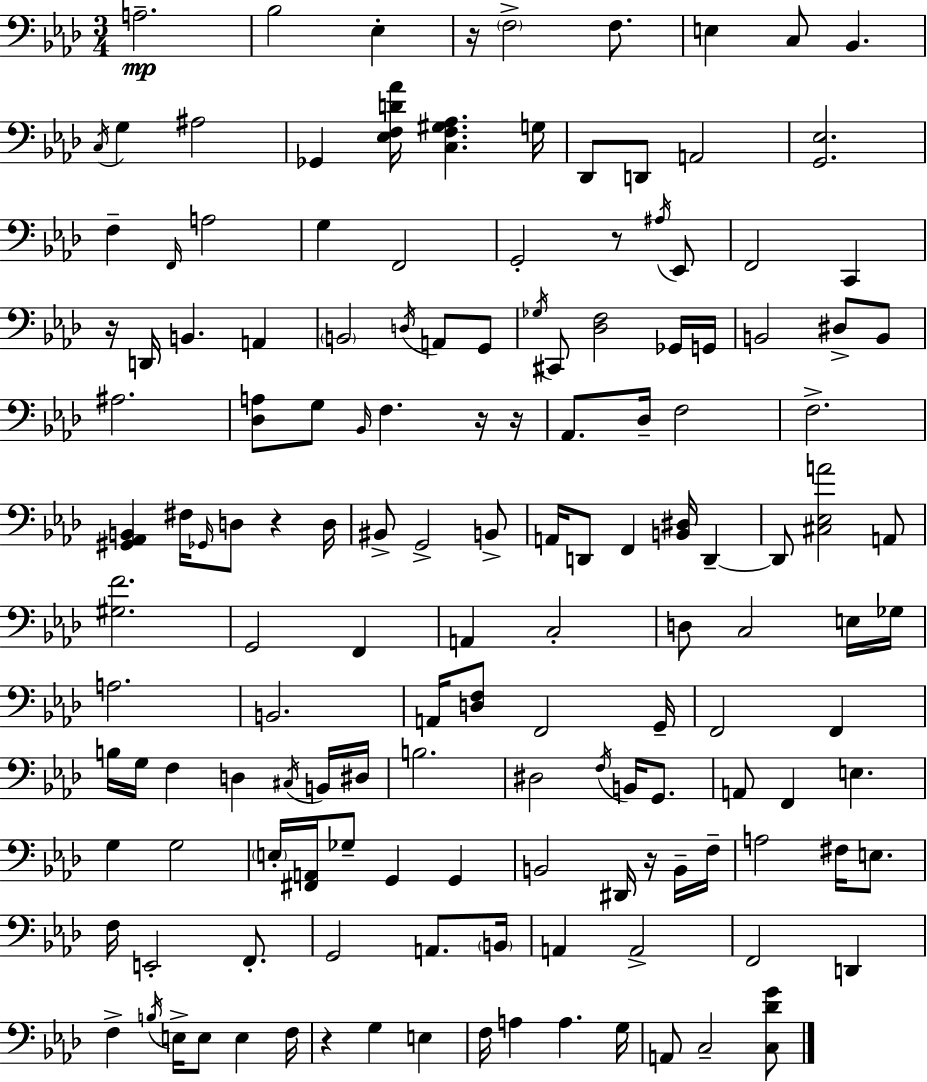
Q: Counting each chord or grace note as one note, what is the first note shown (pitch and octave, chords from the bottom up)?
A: A3